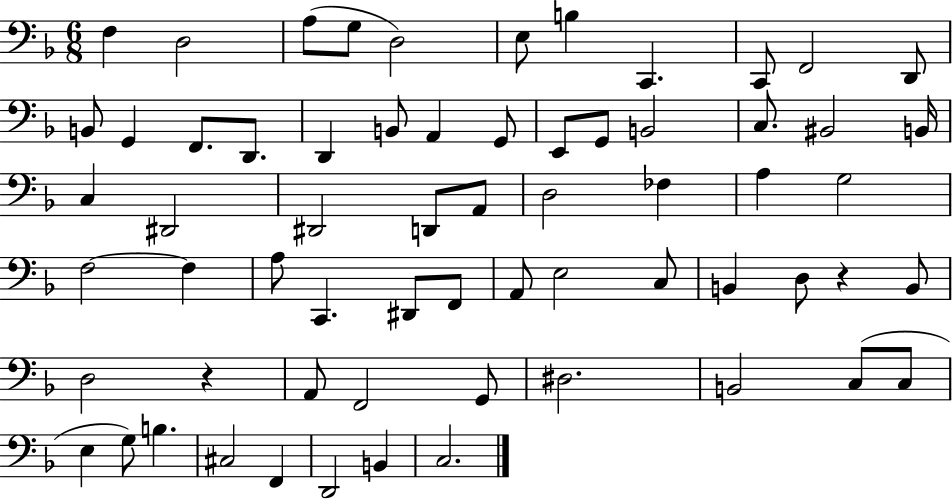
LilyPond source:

{
  \clef bass
  \numericTimeSignature
  \time 6/8
  \key f \major
  f4 d2 | a8( g8 d2) | e8 b4 c,4. | c,8 f,2 d,8 | \break b,8 g,4 f,8. d,8. | d,4 b,8 a,4 g,8 | e,8 g,8 b,2 | c8. bis,2 b,16 | \break c4 dis,2 | dis,2 d,8 a,8 | d2 fes4 | a4 g2 | \break f2~ f4 | a8 c,4. dis,8 f,8 | a,8 e2 c8 | b,4 d8 r4 b,8 | \break d2 r4 | a,8 f,2 g,8 | dis2. | b,2 c8( c8 | \break e4 g8) b4. | cis2 f,4 | d,2 b,4 | c2. | \break \bar "|."
}